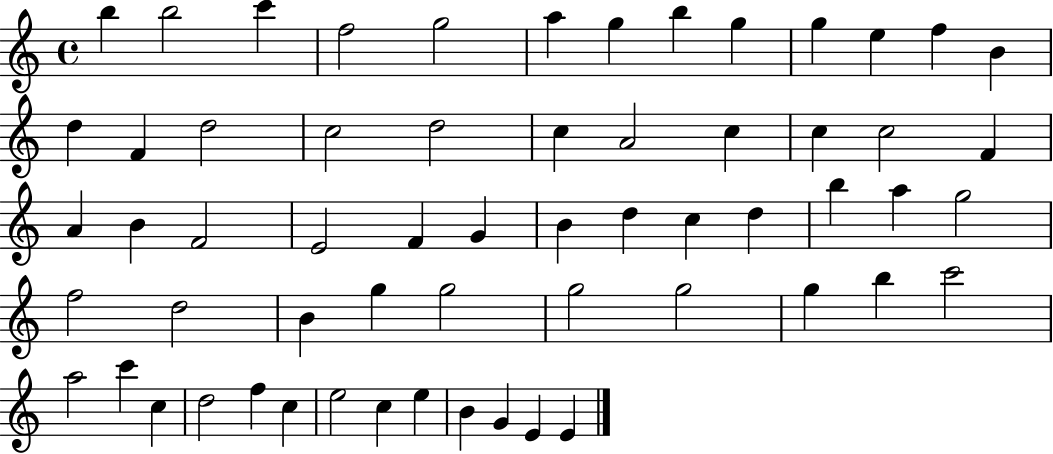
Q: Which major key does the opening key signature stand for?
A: C major